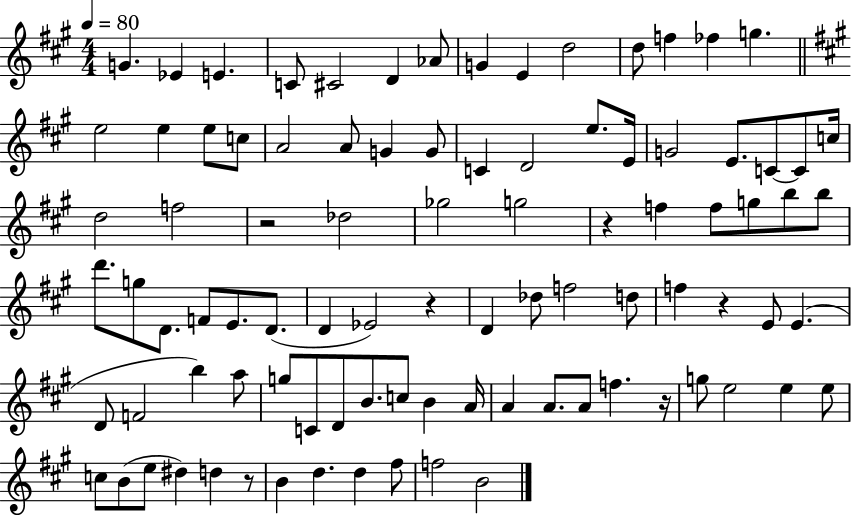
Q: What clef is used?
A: treble